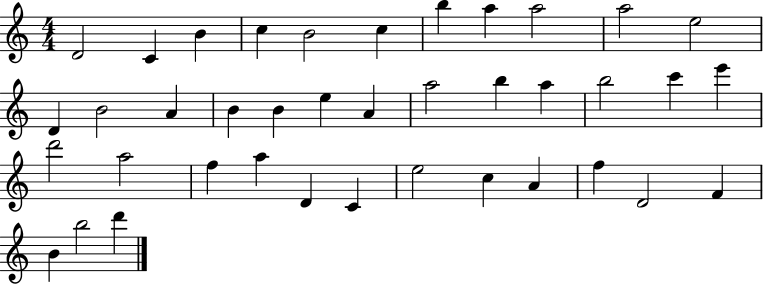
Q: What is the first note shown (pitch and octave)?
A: D4